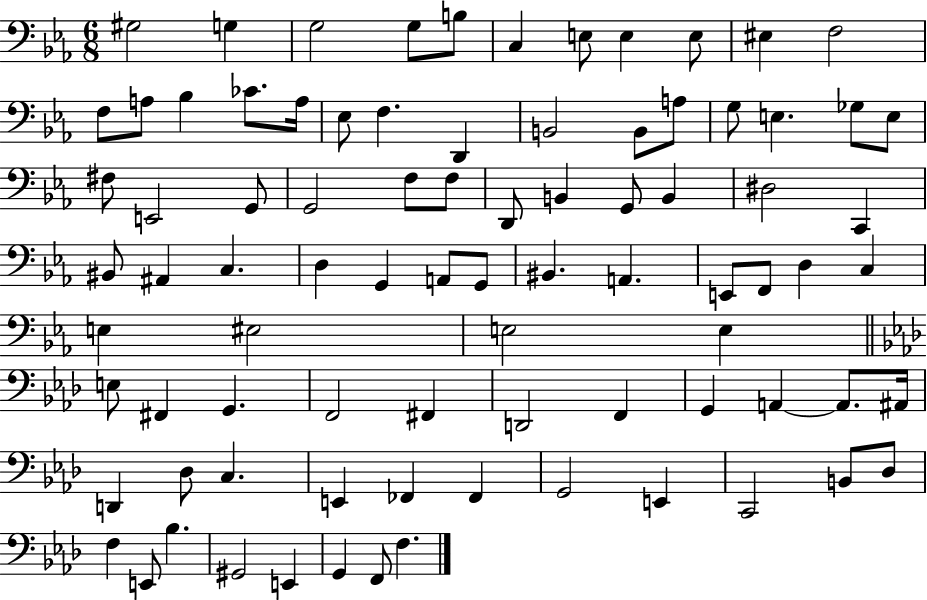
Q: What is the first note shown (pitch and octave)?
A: G#3